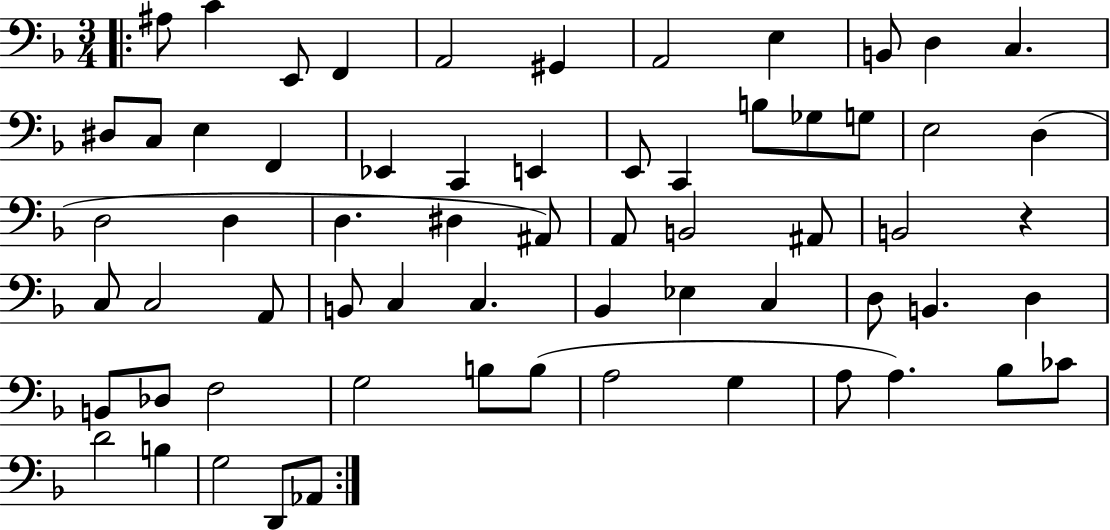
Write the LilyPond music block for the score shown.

{
  \clef bass
  \numericTimeSignature
  \time 3/4
  \key f \major
  \repeat volta 2 { \bar ".|:" ais8 c'4 e,8 f,4 | a,2 gis,4 | a,2 e4 | b,8 d4 c4. | \break dis8 c8 e4 f,4 | ees,4 c,4 e,4 | e,8 c,4 b8 ges8 g8 | e2 d4( | \break d2 d4 | d4. dis4 ais,8) | a,8 b,2 ais,8 | b,2 r4 | \break c8 c2 a,8 | b,8 c4 c4. | bes,4 ees4 c4 | d8 b,4. d4 | \break b,8 des8 f2 | g2 b8 b8( | a2 g4 | a8 a4.) bes8 ces'8 | \break d'2 b4 | g2 d,8 aes,8 | }
}